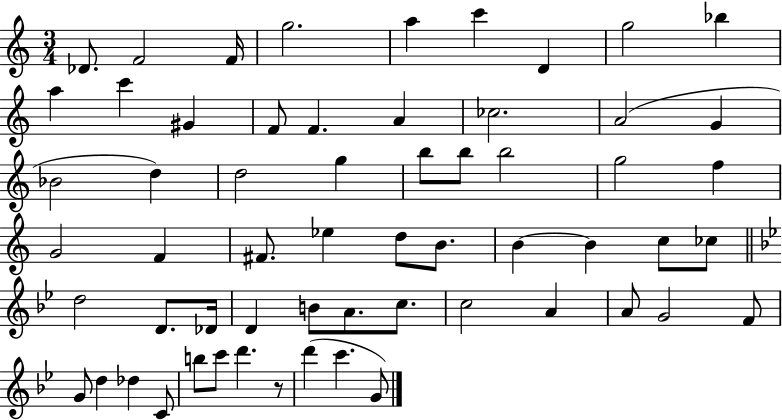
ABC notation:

X:1
T:
M:3/4
L:1/8
K:C
_D3/2 F4 F/2 | g6 | a2 c'2 D2 | g4 _b2 |
a2 c'2 ^G2 | F F3 A2 | _c6 | (A4 G2 |
_B4 d2) | d4 g2 | b b b4 | g4 f2 |
G4 F2 | ^F3/2 _e2 d B3/2 | B2- B2 c _c ||
K:Gm
d4 D3/2 _D/2 | D2 =B A3/2 c3/2 | c4 A2 | A G4 F |
G d2 _d2 C | =b c' d'3 z | (d'2 c'3 G) |]